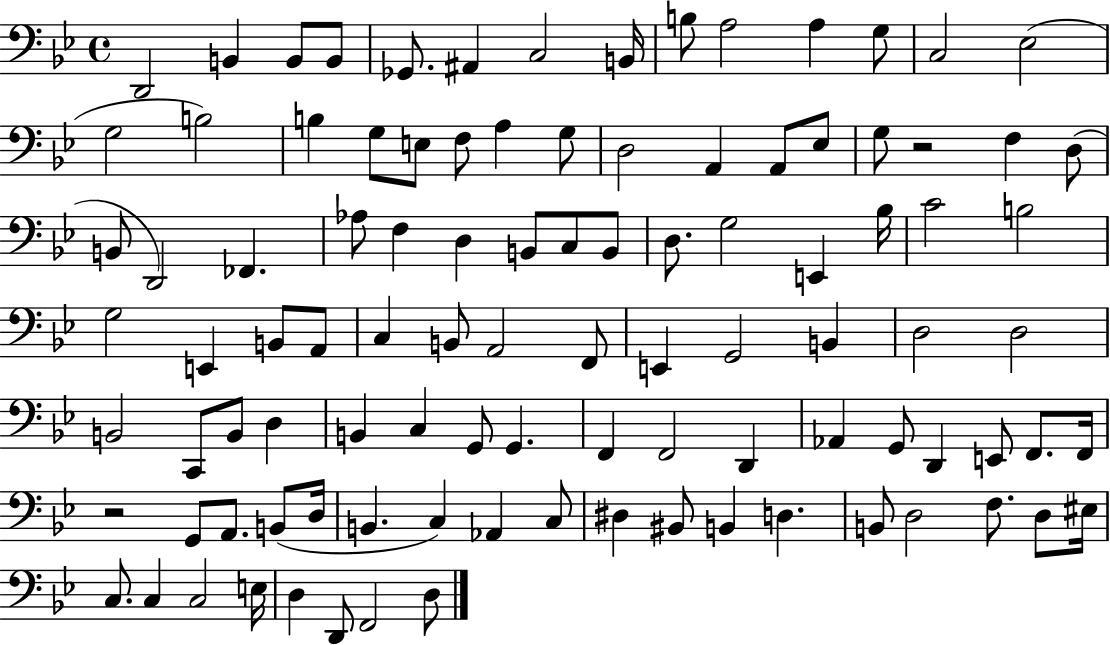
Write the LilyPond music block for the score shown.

{
  \clef bass
  \time 4/4
  \defaultTimeSignature
  \key bes \major
  d,2 b,4 b,8 b,8 | ges,8. ais,4 c2 b,16 | b8 a2 a4 g8 | c2 ees2( | \break g2 b2) | b4 g8 e8 f8 a4 g8 | d2 a,4 a,8 ees8 | g8 r2 f4 d8( | \break b,8 d,2) fes,4. | aes8 f4 d4 b,8 c8 b,8 | d8. g2 e,4 bes16 | c'2 b2 | \break g2 e,4 b,8 a,8 | c4 b,8 a,2 f,8 | e,4 g,2 b,4 | d2 d2 | \break b,2 c,8 b,8 d4 | b,4 c4 g,8 g,4. | f,4 f,2 d,4 | aes,4 g,8 d,4 e,8 f,8. f,16 | \break r2 g,8 a,8. b,8( d16 | b,4. c4) aes,4 c8 | dis4 bis,8 b,4 d4. | b,8 d2 f8. d8 eis16 | \break c8. c4 c2 e16 | d4 d,8 f,2 d8 | \bar "|."
}